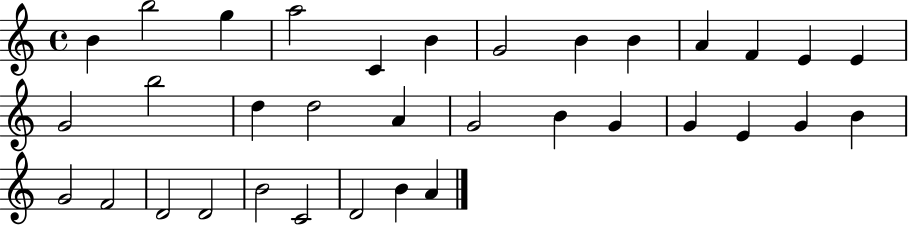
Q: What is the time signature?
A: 4/4